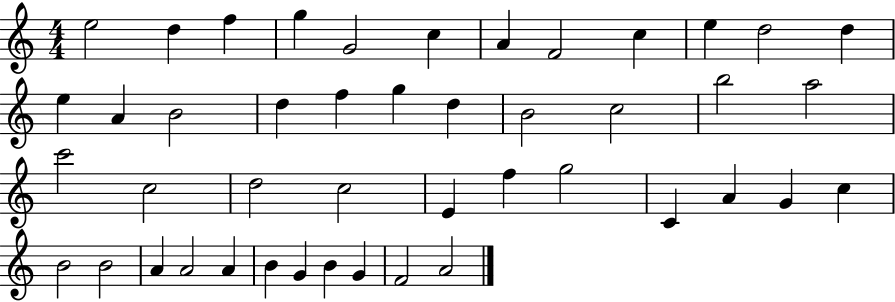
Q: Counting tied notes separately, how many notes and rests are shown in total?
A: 45